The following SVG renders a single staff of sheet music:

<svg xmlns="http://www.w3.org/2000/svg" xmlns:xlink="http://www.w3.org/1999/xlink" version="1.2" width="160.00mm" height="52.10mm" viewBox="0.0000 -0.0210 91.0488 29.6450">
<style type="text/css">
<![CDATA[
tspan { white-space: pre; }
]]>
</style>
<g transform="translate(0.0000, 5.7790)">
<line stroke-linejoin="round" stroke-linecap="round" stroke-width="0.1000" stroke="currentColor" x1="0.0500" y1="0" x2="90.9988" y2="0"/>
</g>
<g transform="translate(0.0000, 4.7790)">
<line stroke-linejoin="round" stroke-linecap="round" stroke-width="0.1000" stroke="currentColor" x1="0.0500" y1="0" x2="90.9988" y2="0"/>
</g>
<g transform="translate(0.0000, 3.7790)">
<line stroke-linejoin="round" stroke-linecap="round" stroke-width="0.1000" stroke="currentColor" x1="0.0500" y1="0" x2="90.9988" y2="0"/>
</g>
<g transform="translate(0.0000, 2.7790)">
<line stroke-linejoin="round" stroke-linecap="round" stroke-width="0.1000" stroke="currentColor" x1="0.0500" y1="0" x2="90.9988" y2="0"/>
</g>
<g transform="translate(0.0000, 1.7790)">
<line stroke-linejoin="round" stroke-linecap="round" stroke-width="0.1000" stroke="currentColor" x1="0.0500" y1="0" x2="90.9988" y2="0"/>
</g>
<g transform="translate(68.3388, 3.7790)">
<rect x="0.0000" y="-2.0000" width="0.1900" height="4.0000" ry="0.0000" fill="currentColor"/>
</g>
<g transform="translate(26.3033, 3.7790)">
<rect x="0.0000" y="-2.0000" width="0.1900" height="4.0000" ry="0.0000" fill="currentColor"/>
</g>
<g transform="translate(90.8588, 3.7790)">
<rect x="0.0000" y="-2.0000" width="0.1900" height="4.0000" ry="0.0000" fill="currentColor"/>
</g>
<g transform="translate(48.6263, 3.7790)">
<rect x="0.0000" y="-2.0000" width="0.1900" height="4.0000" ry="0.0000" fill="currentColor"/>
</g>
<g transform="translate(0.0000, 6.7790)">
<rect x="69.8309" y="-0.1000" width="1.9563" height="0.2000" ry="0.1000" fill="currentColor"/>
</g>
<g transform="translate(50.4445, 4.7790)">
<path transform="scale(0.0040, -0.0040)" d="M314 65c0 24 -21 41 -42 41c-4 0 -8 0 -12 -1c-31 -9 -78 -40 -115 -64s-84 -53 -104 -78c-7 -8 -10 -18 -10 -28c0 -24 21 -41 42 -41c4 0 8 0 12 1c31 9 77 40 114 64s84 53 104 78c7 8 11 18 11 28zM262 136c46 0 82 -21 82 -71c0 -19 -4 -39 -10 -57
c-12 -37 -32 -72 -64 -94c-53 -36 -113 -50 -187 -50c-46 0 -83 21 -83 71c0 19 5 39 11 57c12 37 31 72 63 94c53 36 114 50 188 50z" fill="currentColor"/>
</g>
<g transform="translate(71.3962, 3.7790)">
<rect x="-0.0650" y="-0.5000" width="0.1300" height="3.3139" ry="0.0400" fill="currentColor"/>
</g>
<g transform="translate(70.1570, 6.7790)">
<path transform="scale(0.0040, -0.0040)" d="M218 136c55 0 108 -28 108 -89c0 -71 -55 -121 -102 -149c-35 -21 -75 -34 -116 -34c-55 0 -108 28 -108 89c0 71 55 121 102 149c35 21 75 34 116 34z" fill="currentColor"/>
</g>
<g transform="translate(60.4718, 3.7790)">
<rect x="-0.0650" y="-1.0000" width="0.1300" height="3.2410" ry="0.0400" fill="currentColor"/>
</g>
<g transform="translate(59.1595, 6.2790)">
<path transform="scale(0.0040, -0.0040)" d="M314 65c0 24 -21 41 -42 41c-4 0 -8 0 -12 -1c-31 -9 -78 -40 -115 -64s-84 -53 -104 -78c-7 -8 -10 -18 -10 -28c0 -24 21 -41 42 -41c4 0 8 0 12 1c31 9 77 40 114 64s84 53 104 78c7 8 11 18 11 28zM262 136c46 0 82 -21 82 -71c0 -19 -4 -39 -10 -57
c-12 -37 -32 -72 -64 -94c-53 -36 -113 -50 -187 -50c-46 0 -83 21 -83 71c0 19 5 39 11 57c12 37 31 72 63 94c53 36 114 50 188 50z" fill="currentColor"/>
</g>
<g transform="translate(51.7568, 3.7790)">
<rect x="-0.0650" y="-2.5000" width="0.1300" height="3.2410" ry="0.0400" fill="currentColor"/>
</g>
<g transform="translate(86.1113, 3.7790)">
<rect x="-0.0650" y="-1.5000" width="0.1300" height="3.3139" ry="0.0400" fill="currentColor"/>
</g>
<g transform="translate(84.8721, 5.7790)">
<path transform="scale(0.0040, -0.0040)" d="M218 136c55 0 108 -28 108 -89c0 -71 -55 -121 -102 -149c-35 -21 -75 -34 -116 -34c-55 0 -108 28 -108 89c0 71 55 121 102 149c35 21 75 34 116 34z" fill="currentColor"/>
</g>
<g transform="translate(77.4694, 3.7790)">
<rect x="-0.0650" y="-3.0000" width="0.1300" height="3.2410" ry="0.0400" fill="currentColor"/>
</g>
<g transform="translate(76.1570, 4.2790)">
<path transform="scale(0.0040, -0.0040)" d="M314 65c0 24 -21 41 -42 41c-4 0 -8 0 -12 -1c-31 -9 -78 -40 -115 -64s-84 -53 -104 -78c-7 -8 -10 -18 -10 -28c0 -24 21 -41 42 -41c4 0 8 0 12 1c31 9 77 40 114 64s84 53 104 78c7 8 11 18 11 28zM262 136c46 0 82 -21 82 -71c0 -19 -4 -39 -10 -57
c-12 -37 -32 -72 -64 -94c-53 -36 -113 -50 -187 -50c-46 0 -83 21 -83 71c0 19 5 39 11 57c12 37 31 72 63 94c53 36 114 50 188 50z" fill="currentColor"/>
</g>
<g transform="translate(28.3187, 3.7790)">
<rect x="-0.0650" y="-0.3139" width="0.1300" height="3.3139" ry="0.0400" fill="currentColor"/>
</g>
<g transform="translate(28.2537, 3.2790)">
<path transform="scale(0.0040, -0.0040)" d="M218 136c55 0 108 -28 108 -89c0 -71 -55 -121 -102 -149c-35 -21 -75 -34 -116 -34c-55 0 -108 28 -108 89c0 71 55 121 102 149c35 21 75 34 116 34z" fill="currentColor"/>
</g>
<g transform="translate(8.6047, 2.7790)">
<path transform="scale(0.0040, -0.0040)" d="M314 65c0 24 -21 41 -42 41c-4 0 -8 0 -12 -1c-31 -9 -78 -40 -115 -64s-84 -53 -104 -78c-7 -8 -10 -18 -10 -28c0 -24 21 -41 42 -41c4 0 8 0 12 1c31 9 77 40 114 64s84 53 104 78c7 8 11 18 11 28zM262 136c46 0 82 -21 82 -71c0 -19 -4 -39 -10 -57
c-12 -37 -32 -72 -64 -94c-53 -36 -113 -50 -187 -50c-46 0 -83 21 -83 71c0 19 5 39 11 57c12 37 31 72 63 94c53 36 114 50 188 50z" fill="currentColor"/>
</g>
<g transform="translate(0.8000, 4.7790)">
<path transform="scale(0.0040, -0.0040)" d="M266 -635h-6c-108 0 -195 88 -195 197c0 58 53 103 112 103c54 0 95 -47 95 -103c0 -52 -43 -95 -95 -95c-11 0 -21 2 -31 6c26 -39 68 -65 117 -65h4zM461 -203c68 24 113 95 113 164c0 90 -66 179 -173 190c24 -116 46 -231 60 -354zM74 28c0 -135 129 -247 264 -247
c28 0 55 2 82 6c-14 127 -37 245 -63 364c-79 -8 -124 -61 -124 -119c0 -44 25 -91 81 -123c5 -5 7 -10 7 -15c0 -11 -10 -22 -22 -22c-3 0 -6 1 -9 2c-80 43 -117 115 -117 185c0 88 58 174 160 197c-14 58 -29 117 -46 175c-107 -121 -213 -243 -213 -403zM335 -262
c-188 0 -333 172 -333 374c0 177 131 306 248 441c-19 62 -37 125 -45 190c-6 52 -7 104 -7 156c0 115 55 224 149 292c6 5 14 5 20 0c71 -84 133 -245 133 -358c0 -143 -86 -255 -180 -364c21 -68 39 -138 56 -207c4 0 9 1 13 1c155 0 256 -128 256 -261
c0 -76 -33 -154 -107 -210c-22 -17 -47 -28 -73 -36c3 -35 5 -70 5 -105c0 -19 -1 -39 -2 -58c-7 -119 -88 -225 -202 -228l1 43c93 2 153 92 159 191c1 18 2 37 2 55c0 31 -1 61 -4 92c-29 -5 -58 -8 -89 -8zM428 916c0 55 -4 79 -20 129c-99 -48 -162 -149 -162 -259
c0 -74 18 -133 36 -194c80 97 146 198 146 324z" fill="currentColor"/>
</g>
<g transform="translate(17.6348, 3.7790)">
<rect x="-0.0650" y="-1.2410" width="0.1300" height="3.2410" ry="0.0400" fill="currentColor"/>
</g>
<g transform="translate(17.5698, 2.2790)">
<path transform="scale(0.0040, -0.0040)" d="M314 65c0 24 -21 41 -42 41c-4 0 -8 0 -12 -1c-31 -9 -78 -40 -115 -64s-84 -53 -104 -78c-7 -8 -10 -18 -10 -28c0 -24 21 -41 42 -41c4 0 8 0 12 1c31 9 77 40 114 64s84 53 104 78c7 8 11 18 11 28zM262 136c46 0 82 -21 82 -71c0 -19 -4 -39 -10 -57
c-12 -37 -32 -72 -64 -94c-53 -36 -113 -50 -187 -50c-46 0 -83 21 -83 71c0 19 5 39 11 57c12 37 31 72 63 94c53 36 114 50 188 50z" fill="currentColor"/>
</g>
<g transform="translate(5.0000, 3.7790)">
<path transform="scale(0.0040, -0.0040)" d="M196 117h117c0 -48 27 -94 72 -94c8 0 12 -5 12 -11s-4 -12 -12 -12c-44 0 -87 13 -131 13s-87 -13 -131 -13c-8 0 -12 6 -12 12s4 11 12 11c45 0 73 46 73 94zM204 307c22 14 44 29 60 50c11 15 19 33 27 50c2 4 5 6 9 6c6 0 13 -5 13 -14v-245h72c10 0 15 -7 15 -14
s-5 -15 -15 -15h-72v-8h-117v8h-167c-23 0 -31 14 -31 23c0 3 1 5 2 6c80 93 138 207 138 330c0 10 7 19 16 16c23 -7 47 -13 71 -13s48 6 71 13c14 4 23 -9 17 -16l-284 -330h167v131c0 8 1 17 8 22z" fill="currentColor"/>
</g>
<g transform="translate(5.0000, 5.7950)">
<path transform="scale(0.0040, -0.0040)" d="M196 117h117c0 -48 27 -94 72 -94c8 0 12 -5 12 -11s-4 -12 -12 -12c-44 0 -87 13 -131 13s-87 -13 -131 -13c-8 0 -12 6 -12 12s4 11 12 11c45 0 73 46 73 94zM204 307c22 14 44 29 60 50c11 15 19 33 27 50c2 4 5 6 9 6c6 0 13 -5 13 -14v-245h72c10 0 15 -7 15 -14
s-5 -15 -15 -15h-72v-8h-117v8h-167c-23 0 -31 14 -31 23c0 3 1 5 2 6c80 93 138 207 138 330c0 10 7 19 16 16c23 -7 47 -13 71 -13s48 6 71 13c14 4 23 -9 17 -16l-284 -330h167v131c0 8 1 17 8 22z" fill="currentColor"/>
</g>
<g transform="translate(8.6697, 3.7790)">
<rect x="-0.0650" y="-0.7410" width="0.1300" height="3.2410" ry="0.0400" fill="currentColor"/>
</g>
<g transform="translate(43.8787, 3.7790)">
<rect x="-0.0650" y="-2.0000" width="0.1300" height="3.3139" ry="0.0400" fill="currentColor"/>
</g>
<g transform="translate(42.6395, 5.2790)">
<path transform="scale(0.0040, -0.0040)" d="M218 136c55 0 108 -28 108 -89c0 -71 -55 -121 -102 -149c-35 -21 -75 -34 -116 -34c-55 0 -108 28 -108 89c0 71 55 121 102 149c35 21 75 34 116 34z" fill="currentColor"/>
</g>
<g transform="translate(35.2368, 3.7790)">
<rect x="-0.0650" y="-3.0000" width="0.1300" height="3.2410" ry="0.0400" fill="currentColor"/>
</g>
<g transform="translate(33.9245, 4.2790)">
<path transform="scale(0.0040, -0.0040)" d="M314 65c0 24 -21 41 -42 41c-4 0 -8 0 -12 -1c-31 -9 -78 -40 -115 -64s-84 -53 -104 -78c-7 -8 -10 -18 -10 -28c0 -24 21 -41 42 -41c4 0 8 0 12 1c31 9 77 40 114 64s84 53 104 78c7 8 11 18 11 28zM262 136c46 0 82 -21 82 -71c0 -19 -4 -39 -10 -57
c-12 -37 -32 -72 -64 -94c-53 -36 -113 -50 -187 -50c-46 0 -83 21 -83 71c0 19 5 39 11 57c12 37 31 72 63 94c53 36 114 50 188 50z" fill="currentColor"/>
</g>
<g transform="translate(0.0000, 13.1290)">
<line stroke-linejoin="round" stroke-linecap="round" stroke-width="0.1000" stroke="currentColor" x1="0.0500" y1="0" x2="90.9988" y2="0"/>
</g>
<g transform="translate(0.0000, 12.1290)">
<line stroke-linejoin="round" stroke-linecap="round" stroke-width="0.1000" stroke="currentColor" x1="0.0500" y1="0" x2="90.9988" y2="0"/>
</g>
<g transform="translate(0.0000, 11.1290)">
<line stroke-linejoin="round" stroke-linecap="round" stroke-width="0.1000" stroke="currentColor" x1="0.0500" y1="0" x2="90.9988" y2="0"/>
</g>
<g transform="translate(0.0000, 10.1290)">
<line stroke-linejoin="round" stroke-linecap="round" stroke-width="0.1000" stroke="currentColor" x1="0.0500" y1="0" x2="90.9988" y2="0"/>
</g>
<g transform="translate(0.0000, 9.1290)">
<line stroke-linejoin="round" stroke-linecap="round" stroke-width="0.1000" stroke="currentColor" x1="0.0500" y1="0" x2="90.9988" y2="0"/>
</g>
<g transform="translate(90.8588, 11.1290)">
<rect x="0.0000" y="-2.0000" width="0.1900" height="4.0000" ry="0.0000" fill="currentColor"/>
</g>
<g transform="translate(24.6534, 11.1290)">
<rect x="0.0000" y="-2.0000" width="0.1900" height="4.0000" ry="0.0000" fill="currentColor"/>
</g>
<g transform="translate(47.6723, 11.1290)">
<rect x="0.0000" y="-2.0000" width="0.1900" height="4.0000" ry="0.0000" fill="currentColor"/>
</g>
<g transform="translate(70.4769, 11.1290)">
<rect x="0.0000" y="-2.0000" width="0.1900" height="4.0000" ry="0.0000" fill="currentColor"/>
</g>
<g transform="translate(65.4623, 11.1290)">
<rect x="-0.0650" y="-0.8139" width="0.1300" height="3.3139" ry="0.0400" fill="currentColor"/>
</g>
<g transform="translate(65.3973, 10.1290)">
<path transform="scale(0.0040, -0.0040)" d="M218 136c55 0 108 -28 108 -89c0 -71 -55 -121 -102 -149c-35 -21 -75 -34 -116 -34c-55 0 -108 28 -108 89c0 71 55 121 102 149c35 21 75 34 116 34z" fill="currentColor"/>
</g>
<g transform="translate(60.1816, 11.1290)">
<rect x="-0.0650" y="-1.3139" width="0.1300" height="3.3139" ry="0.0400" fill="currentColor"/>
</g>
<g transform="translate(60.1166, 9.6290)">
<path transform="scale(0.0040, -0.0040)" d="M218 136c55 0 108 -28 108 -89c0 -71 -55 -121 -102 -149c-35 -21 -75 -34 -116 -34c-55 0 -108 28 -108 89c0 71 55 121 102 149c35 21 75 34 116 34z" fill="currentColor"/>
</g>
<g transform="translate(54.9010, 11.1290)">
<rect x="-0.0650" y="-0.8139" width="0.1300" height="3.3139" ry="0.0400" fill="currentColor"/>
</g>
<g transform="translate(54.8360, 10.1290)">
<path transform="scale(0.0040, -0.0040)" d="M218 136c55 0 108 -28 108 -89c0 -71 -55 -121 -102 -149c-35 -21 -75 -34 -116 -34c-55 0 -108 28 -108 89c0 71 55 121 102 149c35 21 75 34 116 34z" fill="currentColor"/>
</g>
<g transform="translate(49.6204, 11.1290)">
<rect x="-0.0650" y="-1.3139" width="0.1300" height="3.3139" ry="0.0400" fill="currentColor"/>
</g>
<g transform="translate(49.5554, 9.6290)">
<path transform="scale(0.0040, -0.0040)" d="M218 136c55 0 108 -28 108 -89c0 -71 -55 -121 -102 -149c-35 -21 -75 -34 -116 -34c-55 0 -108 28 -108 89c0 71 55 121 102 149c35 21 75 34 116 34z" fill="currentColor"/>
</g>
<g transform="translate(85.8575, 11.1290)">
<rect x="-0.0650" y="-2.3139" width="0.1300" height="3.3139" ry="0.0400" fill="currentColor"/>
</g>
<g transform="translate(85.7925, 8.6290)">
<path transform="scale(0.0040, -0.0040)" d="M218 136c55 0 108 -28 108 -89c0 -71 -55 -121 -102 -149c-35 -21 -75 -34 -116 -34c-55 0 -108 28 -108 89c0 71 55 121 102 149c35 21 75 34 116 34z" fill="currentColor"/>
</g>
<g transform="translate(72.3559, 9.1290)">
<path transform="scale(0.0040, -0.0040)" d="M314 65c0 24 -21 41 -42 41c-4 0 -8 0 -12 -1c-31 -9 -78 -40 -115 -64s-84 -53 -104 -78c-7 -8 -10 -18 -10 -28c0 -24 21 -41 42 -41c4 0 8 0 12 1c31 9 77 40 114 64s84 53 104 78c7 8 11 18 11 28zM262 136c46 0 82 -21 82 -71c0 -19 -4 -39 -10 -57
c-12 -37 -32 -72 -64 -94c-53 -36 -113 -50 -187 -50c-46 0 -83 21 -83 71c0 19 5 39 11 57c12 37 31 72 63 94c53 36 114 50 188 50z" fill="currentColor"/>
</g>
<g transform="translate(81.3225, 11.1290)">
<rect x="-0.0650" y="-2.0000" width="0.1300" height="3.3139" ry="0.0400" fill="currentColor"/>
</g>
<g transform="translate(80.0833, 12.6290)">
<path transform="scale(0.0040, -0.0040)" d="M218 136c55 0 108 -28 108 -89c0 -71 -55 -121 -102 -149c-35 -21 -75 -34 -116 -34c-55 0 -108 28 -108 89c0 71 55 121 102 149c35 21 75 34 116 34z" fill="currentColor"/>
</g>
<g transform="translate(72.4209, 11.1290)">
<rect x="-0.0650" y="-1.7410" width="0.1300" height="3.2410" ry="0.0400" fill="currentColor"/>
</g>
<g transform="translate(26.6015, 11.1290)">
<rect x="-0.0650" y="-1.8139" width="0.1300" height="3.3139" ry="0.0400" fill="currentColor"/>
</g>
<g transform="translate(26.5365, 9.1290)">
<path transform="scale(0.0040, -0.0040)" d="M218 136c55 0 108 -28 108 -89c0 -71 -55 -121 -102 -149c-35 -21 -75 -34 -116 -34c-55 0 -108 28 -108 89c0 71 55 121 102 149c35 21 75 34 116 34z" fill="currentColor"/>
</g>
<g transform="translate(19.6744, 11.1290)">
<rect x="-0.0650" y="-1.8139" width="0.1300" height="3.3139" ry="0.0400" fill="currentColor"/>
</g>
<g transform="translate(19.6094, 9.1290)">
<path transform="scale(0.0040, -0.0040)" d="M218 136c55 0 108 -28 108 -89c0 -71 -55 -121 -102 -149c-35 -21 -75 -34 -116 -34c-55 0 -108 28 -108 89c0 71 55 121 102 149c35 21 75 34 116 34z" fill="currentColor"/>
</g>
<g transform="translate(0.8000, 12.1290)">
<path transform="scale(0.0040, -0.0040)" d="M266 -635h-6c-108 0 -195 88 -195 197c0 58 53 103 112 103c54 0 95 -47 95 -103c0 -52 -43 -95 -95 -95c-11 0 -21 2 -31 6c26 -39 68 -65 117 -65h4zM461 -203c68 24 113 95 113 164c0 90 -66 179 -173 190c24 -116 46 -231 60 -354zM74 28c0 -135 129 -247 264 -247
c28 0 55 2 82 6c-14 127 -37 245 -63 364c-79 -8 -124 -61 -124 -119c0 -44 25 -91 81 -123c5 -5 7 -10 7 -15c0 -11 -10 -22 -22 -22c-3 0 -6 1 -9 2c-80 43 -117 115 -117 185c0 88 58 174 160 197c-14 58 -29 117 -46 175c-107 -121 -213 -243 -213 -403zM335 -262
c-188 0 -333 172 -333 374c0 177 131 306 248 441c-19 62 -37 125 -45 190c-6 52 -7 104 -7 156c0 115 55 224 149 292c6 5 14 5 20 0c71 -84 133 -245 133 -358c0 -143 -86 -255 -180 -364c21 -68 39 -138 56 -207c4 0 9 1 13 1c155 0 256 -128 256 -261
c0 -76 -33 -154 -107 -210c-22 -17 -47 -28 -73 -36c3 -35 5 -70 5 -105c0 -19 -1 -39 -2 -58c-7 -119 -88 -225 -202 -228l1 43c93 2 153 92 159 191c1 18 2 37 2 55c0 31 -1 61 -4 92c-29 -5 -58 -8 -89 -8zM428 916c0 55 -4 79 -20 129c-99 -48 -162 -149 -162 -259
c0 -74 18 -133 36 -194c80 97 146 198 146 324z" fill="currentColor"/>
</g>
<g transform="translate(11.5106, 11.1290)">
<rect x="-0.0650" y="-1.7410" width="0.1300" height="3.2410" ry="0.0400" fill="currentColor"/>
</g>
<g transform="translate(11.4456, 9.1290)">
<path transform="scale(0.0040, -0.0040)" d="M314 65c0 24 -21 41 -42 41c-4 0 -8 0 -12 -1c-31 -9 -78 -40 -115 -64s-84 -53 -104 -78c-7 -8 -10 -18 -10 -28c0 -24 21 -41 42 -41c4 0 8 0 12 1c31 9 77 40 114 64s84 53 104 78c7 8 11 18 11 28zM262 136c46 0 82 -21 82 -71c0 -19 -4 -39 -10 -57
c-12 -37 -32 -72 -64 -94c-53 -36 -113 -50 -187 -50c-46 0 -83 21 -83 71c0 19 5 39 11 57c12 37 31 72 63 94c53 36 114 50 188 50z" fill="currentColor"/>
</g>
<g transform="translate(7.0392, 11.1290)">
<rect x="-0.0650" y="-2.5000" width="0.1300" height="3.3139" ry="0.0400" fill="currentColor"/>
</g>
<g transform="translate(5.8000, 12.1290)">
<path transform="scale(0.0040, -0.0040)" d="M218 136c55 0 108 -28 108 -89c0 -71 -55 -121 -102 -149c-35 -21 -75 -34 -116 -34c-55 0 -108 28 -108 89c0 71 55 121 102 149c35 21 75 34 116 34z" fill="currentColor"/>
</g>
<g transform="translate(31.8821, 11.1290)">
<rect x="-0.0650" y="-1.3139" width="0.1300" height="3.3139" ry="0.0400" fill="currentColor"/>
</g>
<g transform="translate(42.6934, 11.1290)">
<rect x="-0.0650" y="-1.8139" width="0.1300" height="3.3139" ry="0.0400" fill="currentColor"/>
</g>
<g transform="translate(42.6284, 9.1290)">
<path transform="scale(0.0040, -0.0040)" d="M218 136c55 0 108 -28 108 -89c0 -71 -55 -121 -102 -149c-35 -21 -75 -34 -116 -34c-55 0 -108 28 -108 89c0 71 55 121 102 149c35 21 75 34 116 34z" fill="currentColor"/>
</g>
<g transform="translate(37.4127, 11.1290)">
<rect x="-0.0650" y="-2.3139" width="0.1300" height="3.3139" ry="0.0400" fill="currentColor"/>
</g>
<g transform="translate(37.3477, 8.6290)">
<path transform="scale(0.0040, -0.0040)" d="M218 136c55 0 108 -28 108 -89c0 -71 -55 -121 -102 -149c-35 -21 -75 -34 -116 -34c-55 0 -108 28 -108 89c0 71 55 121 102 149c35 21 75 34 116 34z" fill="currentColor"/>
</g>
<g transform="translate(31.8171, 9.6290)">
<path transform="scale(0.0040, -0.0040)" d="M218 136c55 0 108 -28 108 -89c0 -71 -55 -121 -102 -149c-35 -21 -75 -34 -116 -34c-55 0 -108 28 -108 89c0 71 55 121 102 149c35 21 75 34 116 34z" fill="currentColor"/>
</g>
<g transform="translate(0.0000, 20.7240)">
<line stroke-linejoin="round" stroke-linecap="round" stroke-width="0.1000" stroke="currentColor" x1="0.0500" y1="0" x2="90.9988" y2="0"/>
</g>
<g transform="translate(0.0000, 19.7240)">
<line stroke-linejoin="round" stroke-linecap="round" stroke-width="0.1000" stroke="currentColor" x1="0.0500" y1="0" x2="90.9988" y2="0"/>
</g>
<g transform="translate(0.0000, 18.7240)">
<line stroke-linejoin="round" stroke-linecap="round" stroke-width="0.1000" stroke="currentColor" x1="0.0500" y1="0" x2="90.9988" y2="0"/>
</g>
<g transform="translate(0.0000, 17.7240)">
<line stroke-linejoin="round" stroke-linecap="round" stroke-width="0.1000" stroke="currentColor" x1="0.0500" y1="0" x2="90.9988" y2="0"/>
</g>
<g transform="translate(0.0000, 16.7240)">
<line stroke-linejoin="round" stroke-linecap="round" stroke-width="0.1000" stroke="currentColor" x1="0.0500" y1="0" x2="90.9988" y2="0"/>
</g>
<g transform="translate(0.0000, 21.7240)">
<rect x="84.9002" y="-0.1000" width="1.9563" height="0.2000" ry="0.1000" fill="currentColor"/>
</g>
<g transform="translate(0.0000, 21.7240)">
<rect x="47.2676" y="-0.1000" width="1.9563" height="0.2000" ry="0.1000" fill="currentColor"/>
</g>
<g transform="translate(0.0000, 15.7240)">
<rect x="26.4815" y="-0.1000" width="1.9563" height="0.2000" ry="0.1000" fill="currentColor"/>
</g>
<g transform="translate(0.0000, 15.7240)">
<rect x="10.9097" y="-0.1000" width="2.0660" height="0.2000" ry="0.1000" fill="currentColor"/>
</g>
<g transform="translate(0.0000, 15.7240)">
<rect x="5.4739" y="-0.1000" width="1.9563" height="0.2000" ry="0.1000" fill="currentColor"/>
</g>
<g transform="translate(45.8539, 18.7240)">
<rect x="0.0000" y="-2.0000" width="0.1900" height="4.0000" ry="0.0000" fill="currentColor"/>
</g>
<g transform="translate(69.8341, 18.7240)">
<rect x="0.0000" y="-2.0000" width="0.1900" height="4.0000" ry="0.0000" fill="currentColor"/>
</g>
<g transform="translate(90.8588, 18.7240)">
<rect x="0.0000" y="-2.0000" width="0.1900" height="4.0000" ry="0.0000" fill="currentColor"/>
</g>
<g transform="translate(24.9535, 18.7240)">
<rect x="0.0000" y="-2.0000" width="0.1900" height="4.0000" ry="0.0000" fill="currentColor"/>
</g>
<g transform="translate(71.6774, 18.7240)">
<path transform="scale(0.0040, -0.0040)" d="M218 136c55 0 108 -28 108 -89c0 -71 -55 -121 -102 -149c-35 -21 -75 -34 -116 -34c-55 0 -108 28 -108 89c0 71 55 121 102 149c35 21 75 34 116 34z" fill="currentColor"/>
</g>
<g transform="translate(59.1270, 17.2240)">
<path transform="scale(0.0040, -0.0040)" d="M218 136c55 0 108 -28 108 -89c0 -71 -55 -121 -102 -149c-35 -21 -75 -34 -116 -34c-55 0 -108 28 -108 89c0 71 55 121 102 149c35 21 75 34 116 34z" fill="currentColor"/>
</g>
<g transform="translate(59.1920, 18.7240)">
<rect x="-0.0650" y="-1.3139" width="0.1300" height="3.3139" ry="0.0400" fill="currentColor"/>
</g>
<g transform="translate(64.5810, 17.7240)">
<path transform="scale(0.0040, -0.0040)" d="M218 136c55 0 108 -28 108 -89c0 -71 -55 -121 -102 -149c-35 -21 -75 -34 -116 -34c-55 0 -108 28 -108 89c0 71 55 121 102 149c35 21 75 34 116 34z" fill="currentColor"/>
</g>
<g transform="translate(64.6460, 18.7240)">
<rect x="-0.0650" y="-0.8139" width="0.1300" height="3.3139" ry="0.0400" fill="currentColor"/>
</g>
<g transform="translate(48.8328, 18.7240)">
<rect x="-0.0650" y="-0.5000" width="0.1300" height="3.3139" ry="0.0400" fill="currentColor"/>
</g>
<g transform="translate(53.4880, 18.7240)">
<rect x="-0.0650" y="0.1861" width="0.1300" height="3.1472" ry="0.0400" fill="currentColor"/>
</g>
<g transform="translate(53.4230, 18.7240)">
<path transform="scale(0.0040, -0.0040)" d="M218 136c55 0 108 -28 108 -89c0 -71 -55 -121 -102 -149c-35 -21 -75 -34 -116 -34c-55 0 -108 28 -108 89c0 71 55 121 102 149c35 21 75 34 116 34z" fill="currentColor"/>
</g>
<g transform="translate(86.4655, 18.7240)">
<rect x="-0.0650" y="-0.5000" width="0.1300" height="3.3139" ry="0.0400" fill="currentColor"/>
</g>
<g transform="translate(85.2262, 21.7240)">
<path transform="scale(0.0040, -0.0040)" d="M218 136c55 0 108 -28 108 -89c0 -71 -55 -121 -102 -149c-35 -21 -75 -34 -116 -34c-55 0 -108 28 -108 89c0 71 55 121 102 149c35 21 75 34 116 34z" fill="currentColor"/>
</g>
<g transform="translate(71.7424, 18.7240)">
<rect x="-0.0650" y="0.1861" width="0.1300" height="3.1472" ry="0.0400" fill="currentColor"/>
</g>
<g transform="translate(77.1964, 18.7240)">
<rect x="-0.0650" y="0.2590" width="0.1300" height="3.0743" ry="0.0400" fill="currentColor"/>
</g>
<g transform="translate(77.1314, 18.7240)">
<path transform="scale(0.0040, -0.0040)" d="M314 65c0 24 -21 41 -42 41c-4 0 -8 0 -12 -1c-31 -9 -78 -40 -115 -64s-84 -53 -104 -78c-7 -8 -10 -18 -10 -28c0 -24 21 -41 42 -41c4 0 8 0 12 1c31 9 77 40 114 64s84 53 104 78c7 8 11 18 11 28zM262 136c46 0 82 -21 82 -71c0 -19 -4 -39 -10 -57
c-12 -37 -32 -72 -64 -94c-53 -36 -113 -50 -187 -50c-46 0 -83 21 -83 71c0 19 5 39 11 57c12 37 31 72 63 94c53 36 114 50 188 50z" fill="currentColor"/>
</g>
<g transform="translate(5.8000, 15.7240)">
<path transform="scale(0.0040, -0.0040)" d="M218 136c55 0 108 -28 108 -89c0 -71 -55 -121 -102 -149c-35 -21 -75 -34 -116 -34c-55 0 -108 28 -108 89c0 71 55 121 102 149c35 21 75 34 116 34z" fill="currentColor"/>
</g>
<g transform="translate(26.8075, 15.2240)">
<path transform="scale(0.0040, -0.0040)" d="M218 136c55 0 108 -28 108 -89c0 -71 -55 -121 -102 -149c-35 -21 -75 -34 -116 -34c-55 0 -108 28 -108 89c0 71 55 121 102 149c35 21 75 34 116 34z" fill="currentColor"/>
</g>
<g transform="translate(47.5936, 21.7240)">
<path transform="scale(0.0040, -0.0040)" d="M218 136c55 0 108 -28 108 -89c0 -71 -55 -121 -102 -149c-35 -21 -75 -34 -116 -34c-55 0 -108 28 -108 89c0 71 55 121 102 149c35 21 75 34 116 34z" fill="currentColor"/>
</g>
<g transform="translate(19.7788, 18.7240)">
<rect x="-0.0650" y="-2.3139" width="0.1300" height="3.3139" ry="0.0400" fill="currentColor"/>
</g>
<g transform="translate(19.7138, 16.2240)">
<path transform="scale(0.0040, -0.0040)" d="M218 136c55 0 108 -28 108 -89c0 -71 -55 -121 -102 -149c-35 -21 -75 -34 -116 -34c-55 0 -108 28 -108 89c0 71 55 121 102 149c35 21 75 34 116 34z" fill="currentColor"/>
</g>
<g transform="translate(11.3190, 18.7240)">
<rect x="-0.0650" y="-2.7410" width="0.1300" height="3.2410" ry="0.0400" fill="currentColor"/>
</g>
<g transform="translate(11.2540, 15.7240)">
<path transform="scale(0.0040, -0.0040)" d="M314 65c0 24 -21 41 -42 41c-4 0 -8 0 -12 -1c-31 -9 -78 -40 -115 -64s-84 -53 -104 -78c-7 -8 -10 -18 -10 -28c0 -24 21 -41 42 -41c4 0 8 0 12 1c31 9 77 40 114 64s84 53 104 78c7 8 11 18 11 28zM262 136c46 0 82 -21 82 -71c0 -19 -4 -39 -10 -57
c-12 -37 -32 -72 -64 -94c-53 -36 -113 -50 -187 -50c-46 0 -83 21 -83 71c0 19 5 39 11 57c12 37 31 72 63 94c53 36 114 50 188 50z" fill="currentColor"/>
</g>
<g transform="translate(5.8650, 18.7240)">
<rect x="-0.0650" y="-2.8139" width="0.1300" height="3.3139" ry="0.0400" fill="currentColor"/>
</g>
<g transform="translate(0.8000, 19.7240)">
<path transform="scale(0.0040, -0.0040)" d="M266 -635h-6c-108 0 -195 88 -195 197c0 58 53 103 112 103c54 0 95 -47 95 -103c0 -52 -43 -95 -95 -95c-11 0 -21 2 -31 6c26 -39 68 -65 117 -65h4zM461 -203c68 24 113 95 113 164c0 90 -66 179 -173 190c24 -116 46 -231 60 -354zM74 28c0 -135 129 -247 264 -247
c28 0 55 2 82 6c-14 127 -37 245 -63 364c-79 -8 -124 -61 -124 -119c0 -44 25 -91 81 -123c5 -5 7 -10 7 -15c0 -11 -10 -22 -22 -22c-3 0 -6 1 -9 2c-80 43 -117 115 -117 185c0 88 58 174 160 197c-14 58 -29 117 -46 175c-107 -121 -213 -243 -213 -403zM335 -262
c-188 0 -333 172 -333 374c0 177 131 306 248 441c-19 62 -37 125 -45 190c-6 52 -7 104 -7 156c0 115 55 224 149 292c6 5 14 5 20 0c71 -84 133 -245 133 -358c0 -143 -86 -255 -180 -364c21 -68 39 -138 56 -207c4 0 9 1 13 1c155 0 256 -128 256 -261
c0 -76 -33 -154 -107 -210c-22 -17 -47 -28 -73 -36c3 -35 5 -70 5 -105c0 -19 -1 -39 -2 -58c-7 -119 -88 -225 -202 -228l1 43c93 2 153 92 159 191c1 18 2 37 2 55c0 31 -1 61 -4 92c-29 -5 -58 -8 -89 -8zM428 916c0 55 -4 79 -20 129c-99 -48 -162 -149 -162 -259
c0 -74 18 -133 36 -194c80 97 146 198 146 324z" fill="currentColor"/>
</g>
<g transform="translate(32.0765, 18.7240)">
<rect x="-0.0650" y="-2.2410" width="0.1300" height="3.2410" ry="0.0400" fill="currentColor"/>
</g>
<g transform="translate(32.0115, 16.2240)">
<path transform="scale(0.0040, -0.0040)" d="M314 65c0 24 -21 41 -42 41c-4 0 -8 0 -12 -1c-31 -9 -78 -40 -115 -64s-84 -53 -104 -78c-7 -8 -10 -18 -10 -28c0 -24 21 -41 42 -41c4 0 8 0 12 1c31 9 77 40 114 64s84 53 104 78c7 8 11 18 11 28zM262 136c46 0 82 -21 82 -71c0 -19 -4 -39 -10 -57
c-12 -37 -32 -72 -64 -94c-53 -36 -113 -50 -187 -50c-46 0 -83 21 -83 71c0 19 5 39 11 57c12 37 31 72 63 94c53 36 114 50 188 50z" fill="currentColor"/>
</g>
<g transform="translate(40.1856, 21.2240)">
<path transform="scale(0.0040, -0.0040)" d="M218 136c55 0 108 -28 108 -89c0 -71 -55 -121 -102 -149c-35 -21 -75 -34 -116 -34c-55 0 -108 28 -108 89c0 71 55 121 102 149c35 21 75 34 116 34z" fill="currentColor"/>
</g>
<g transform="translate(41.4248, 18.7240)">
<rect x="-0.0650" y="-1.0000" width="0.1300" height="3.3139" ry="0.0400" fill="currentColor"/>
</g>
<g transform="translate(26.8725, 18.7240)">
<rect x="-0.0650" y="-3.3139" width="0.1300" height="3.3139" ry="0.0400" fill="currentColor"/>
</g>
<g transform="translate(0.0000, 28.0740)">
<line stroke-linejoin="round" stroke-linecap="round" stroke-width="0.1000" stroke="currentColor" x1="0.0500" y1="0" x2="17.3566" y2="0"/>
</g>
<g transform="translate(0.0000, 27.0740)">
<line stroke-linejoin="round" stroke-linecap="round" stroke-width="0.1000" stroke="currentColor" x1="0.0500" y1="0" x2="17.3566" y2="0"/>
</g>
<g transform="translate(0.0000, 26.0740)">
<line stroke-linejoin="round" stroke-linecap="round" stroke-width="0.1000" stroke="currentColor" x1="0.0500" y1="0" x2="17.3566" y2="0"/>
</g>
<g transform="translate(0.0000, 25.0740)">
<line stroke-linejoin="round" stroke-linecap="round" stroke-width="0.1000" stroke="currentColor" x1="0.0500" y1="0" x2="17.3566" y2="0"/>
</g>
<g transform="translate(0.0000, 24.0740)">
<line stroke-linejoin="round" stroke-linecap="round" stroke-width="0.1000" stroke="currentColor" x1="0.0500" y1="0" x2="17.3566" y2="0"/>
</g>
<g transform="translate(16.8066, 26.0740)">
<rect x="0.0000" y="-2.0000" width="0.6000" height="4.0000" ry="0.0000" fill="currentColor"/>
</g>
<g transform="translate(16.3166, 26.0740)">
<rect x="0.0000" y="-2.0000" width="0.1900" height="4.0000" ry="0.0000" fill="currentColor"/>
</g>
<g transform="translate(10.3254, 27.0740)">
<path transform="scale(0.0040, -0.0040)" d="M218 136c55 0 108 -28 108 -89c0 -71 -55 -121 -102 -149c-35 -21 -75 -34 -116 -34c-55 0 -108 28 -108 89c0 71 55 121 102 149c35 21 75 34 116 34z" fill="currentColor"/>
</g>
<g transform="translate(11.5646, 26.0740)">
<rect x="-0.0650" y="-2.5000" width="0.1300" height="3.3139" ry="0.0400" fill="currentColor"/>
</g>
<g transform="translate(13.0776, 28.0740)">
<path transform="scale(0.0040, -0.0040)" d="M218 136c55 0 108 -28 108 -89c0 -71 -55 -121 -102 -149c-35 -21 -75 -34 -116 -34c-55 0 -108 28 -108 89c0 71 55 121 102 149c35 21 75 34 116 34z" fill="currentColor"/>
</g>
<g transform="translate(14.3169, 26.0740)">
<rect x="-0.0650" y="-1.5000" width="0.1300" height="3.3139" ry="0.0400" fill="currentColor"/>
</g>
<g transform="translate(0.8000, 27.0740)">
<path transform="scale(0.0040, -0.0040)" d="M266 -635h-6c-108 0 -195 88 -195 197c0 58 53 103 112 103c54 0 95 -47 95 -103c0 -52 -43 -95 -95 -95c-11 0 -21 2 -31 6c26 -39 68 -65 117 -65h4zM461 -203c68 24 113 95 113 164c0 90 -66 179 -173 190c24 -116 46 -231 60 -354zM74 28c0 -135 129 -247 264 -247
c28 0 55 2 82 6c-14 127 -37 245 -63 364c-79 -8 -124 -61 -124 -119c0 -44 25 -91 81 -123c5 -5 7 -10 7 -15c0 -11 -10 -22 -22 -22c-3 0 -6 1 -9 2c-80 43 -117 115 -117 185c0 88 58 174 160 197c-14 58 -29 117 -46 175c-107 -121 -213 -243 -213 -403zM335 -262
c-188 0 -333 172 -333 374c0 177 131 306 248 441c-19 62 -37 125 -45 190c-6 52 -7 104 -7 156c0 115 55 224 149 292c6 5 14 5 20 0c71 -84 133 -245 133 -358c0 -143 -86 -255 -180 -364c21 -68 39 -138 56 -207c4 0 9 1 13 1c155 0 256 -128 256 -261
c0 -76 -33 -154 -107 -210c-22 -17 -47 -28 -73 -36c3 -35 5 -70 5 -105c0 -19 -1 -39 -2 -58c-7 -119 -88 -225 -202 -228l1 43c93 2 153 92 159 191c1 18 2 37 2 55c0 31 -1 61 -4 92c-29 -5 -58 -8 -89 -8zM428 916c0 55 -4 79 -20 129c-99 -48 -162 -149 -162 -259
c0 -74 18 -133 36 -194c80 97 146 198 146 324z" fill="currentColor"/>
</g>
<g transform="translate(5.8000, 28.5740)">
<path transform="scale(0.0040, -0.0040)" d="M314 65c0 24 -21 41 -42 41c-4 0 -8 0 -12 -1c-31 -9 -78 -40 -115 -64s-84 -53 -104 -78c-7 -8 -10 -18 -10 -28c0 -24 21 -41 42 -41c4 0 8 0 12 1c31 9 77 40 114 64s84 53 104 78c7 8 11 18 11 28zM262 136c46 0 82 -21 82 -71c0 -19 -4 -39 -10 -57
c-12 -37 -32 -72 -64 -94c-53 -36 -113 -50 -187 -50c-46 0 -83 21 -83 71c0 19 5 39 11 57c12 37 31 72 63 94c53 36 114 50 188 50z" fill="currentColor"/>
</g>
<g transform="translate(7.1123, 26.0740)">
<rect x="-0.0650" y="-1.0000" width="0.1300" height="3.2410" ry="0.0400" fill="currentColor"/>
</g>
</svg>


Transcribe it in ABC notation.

X:1
T:
M:4/4
L:1/8
K:C
d4 e4 | c2 A4 F2 | G4 D4 | C2 A4 E2 |
G2 f4 f2 | f2 e2 g2 f2 | e2 d2 e2 d2 | f4 F2 g2 |
a2 a4 g2 | b2 g4 D2 | C2 B2 e2 d2 | B2 B4 C2 |
D4 G2 E2 |]